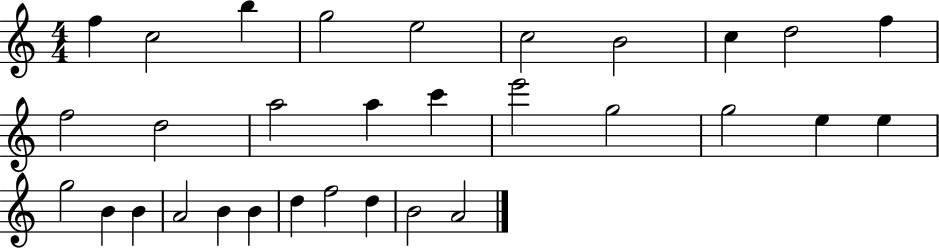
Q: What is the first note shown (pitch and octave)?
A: F5